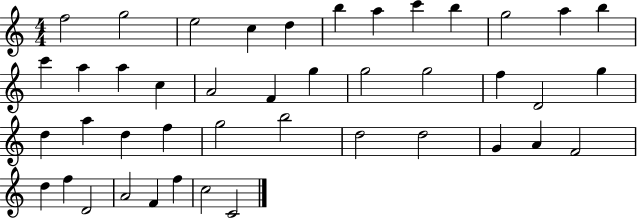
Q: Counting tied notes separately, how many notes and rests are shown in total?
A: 43